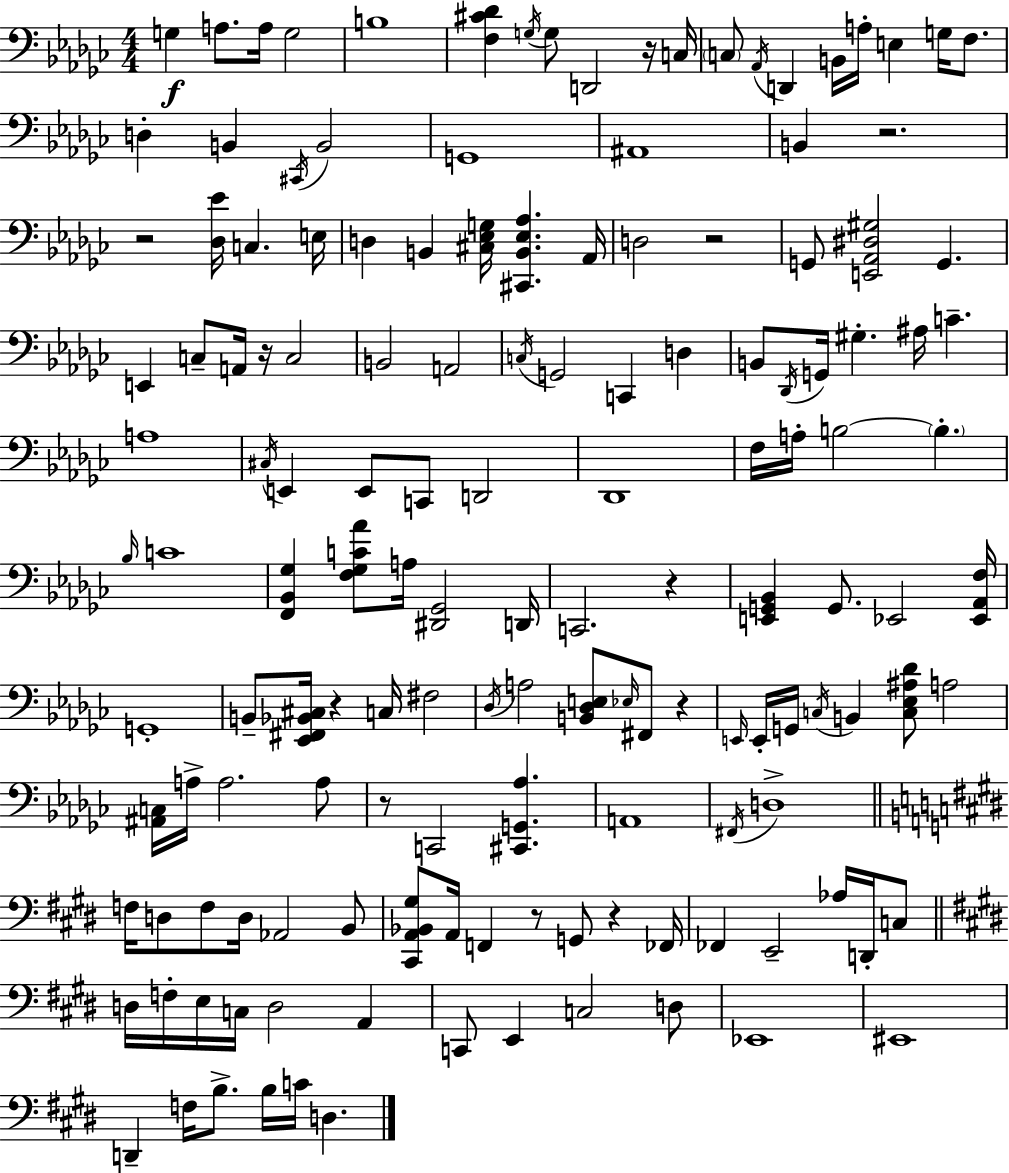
G3/q A3/e. A3/s G3/h B3/w [F3,C#4,Db4]/q {G3/s} G3/e D2/h R/s C3/s C3/e {Ab2/s} D2/q B2/s A3/s E3/q G3/s F3/e. D3/q B2/q {C#2/s} B2/h G2/w A#2/w B2/q R/h. R/h [Db3,Eb4]/s C3/q. E3/s D3/q B2/q [C#3,Eb3,G3]/s [C#2,B2,Eb3,Ab3]/q. Ab2/s D3/h R/h G2/e [E2,Ab2,D#3,G#3]/h G2/q. E2/q C3/e A2/s R/s C3/h B2/h A2/h {C3/s} G2/h C2/q D3/q B2/e {Db2/s} G2/s G#3/q. A#3/s C4/q. A3/w {C#3/s} E2/q E2/e C2/e D2/h Db2/w F3/s A3/s B3/h B3/q. {Bb3/s} C4/w [F2,Bb2,Gb3]/q [F3,Gb3,C4,Ab4]/e A3/s [D#2,Gb2]/h D2/s C2/h. R/q [E2,G2,Bb2]/q G2/e. Eb2/h [Eb2,Ab2,F3]/s G2/w B2/e [Eb2,F#2,Bb2,C#3]/s R/q C3/s F#3/h {Db3/s} A3/h [B2,Db3,E3]/e {Eb3/s} F#2/e R/q {E2/s} E2/s G2/s {C3/s} B2/q [C3,Eb3,A#3,Db4]/e A3/h [A#2,C3]/s A3/s A3/h. A3/e R/e C2/h [C#2,G2,Ab3]/q. A2/w {F#2/s} D3/w F3/s D3/e F3/e D3/s Ab2/h B2/e [C#2,A2,Bb2,G#3]/e A2/s F2/q R/e G2/e R/q Fb2/s Fb2/q E2/h Ab3/s D2/s C3/e D3/s F3/s E3/s C3/s D3/h A2/q C2/e E2/q C3/h D3/e Eb2/w E#2/w D2/q F3/s B3/e. B3/s C4/s D3/q.